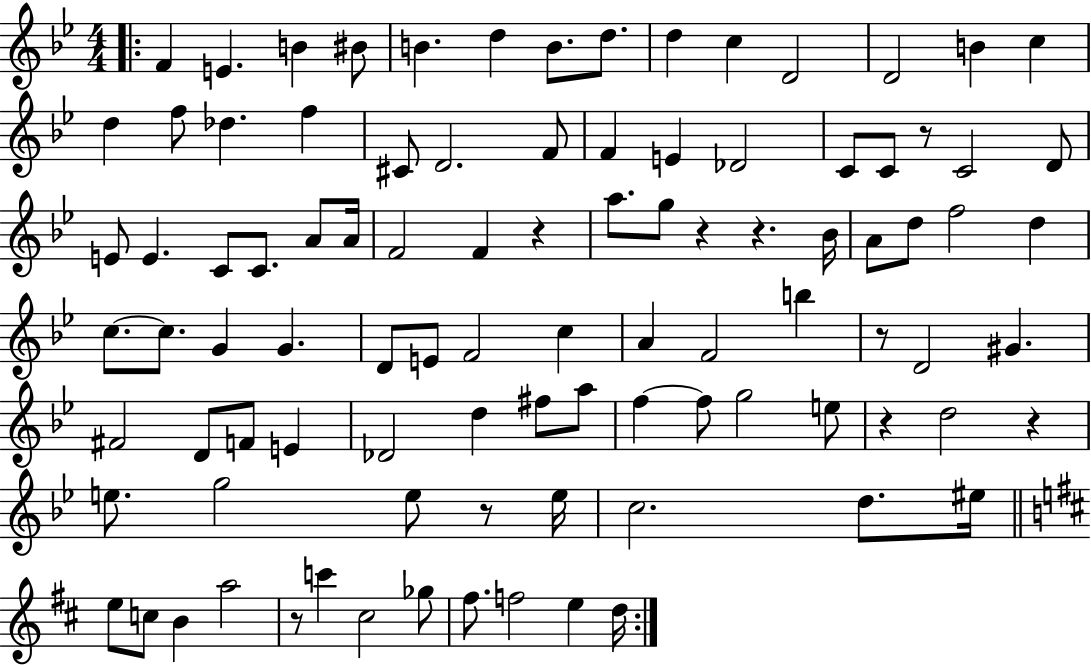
F4/q E4/q. B4/q B#4/e B4/q. D5/q B4/e. D5/e. D5/q C5/q D4/h D4/h B4/q C5/q D5/q F5/e Db5/q. F5/q C#4/e D4/h. F4/e F4/q E4/q Db4/h C4/e C4/e R/e C4/h D4/e E4/e E4/q. C4/e C4/e. A4/e A4/s F4/h F4/q R/q A5/e. G5/e R/q R/q. Bb4/s A4/e D5/e F5/h D5/q C5/e. C5/e. G4/q G4/q. D4/e E4/e F4/h C5/q A4/q F4/h B5/q R/e D4/h G#4/q. F#4/h D4/e F4/e E4/q Db4/h D5/q F#5/e A5/e F5/q F5/e G5/h E5/e R/q D5/h R/q E5/e. G5/h E5/e R/e E5/s C5/h. D5/e. E#5/s E5/e C5/e B4/q A5/h R/e C6/q C#5/h Gb5/e F#5/e. F5/h E5/q D5/s